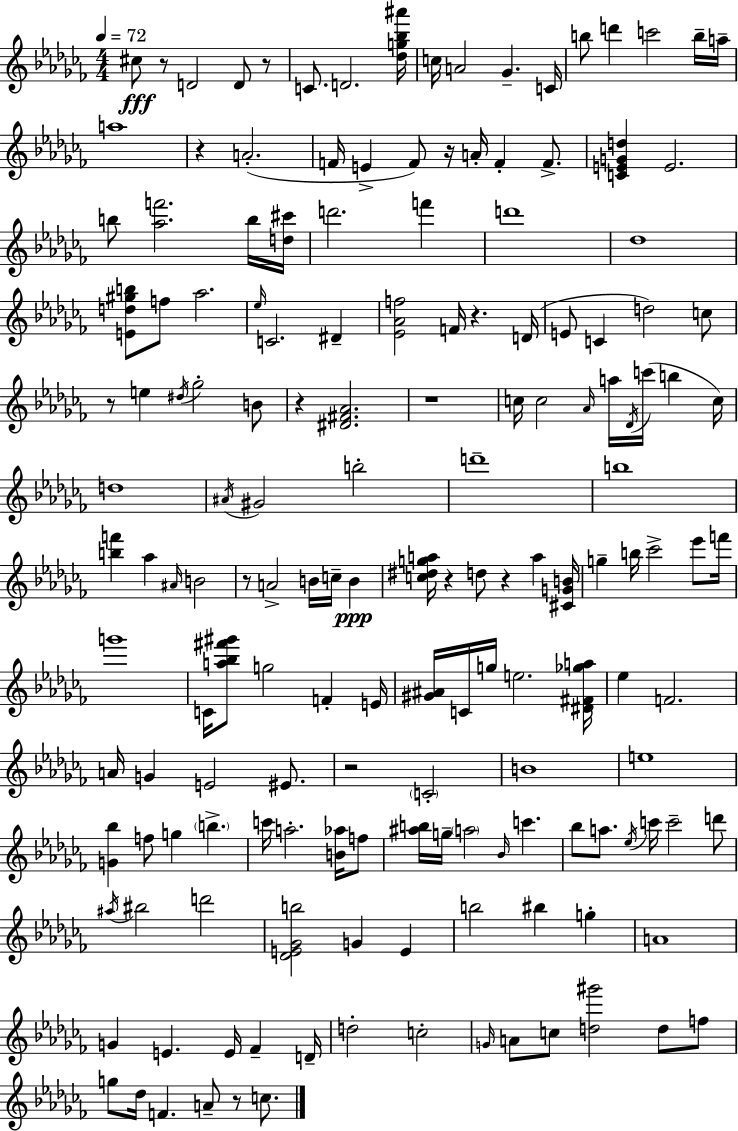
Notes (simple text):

C#5/e R/e D4/h D4/e R/e C4/e. D4/h. [Db5,G5,Bb5,A#6]/s C5/s A4/h Gb4/q. C4/s B5/e D6/q C6/h B5/s A5/s A5/w R/q A4/h. F4/s E4/q F4/e R/s A4/s F4/q F4/e. [C4,E4,G4,D5]/q E4/h. B5/e [Ab5,F6]/h. B5/s [D5,C#6]/s D6/h. F6/q D6/w Db5/w [E4,D5,G#5,B5]/e F5/e Ab5/h. {Eb5/s} C4/h. D#4/q [Eb4,Ab4,F5]/h F4/s R/q. D4/s E4/e C4/q D5/h C5/e R/e E5/q {D#5/s} Gb5/h B4/e R/q [D#4,F#4,Ab4]/h. R/w C5/s C5/h {Ab4/s} A5/s {Db4/s} C6/s B5/q C5/s D5/w {A#4/s} G#4/h B5/h D6/w B5/w [B5,F6]/q Ab5/q {A#4/s} B4/h R/e A4/h B4/s C5/s B4/q [C5,D#5,G5,A5]/s R/q D5/e R/q A5/q [C#4,G4,B4]/s G5/q B5/s Cb6/h Eb6/e F6/s G6/w C4/s [A5,Bb5,F#6,G#6]/e G5/h F4/q E4/s [G#4,A#4]/s C4/s G5/s E5/h. [D#4,F#4,Gb5,A5]/s Eb5/q F4/h. A4/s G4/q E4/h E#4/e. R/h C4/h B4/w E5/w [G4,Bb5]/q F5/e G5/q B5/q. C6/s A5/h. [B4,Ab5]/s F5/e [A#5,B5]/s G5/s A5/h {Bb4/s} C6/q. Bb5/e A5/e. {Eb5/s} C6/s C6/h D6/e {A#5/s} B#5/h D6/h [Db4,E4,Gb4,B5]/h G4/q E4/q B5/h B#5/q G5/q A4/w G4/q E4/q. E4/s Fb4/q D4/s D5/h C5/h {G4/s} A4/e C5/e [D5,G#6]/h D5/e F5/e G5/e Db5/s F4/q. A4/e R/e C5/e.